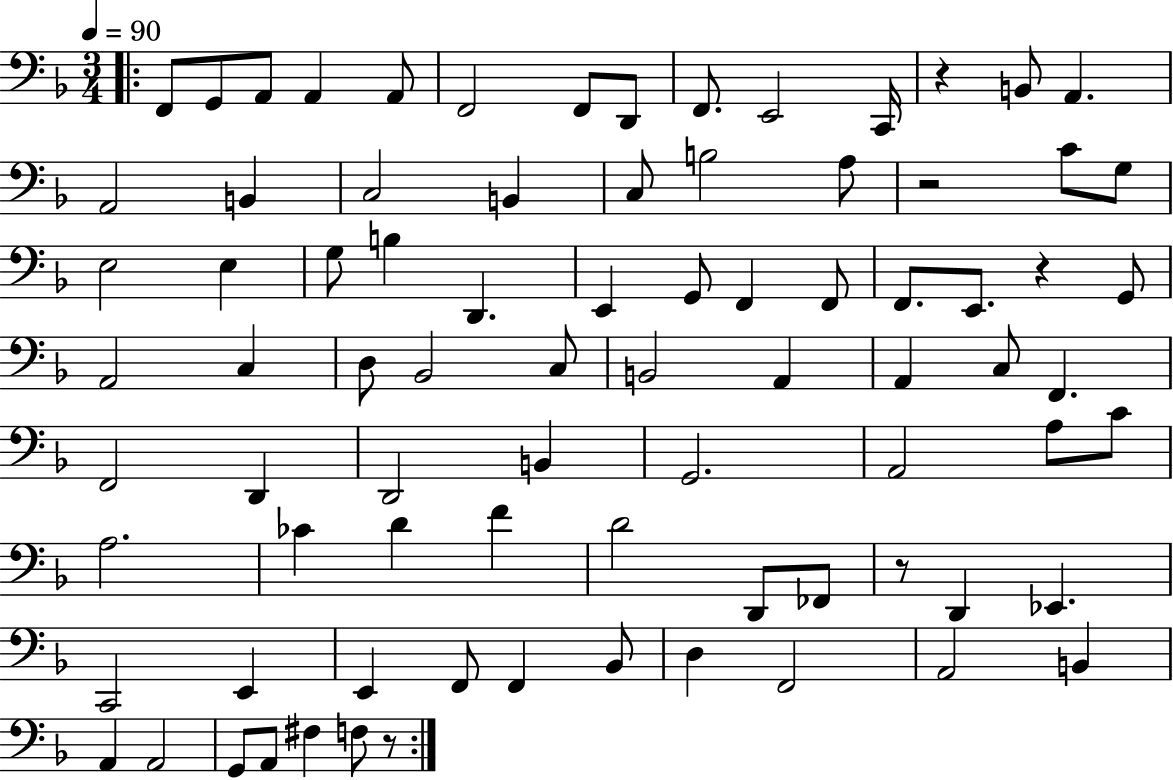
F2/e G2/e A2/e A2/q A2/e F2/h F2/e D2/e F2/e. E2/h C2/s R/q B2/e A2/q. A2/h B2/q C3/h B2/q C3/e B3/h A3/e R/h C4/e G3/e E3/h E3/q G3/e B3/q D2/q. E2/q G2/e F2/q F2/e F2/e. E2/e. R/q G2/e A2/h C3/q D3/e Bb2/h C3/e B2/h A2/q A2/q C3/e F2/q. F2/h D2/q D2/h B2/q G2/h. A2/h A3/e C4/e A3/h. Cb4/q D4/q F4/q D4/h D2/e Fb2/e R/e D2/q Eb2/q. C2/h E2/q E2/q F2/e F2/q Bb2/e D3/q F2/h A2/h B2/q A2/q A2/h G2/e A2/e F#3/q F3/e R/e